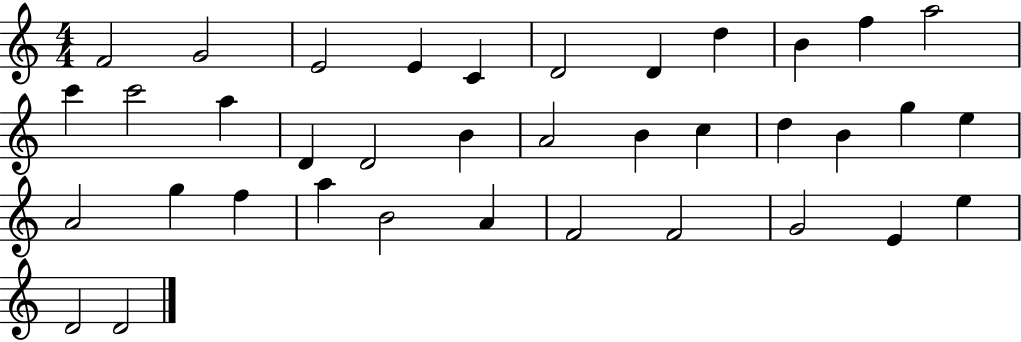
{
  \clef treble
  \numericTimeSignature
  \time 4/4
  \key c \major
  f'2 g'2 | e'2 e'4 c'4 | d'2 d'4 d''4 | b'4 f''4 a''2 | \break c'''4 c'''2 a''4 | d'4 d'2 b'4 | a'2 b'4 c''4 | d''4 b'4 g''4 e''4 | \break a'2 g''4 f''4 | a''4 b'2 a'4 | f'2 f'2 | g'2 e'4 e''4 | \break d'2 d'2 | \bar "|."
}